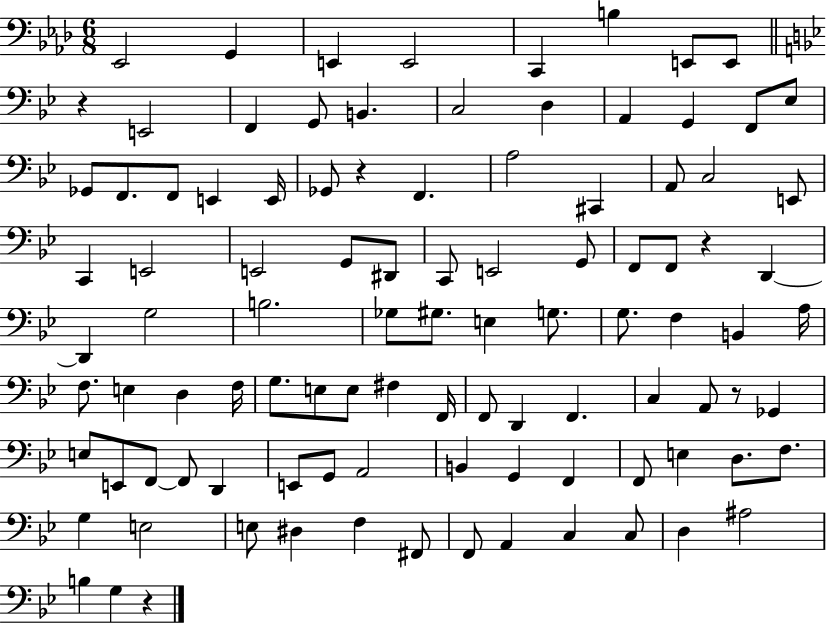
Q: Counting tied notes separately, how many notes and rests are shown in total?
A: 101